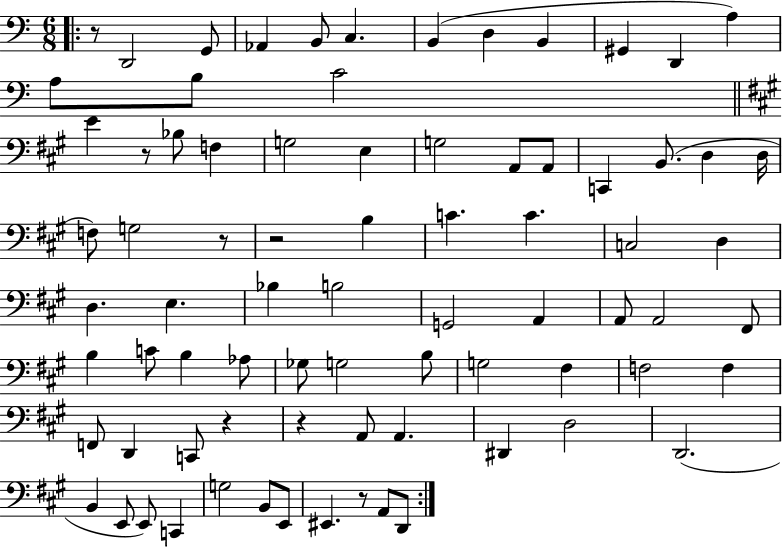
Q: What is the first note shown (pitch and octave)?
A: D2